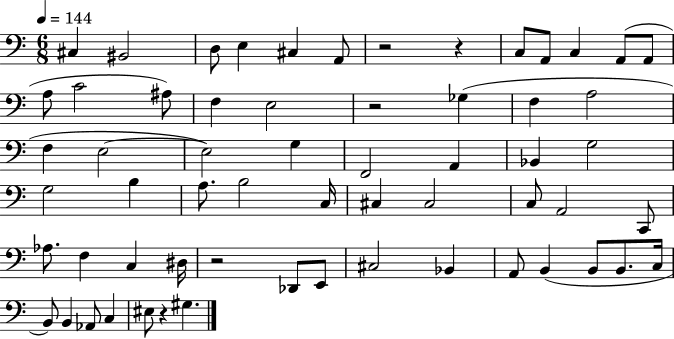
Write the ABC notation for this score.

X:1
T:
M:6/8
L:1/8
Q:1/4=144
K:C clef=bass
^C,2 ^B,,4 | D, E,2 ^C,2 A,, | z4 z2 | C, A,, C,2 (A,, A,, |
A, C4 ^A,) | F,2 E,4 | z4 (_G,2 | F,2 A,4 |
F,2 E,4- | E,4) G,2 | F,,4 A,,2 | _B,,2 G,4 |
G,4 B,2 | A,3/2 B,4 C,/2 | ^C,2 ^C,4 | C, A,,4 C,, |
_A,3/2 F,2 C,2 ^D,/2 | z4 _D,, E,, | ^C,4 _B,,2 | A,, (B,,2 B,, B,,3/2 C,/2 |
B,,) B,,2 _A,, C,2 | ^E, z2 ^G,3 |]